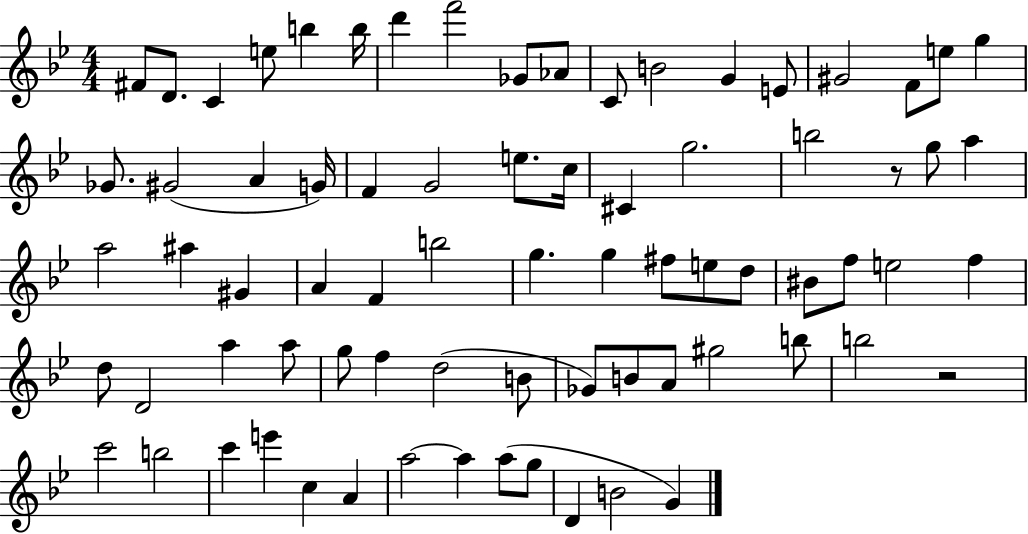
F#4/e D4/e. C4/q E5/e B5/q B5/s D6/q F6/h Gb4/e Ab4/e C4/e B4/h G4/q E4/e G#4/h F4/e E5/e G5/q Gb4/e. G#4/h A4/q G4/s F4/q G4/h E5/e. C5/s C#4/q G5/h. B5/h R/e G5/e A5/q A5/h A#5/q G#4/q A4/q F4/q B5/h G5/q. G5/q F#5/e E5/e D5/e B#4/e F5/e E5/h F5/q D5/e D4/h A5/q A5/e G5/e F5/q D5/h B4/e Gb4/e B4/e A4/e G#5/h B5/e B5/h R/h C6/h B5/h C6/q E6/q C5/q A4/q A5/h A5/q A5/e G5/e D4/q B4/h G4/q